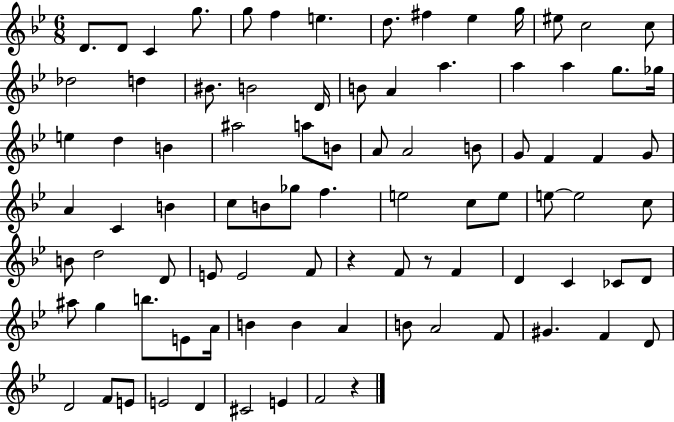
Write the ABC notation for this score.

X:1
T:
M:6/8
L:1/8
K:Bb
D3/2 D C2 g3/2 | g f2 =e3 | d3/2 ^f2 e2 g/2 | ^e c4 c |
_d4 =d2 | ^B3/2 =B4 D/2 | =B A2 a3 | a2 a2 g3/2 _g/2 |
=e2 d2 =B2 | ^a4 =a =B | A A4 =B | G F2 F2 G |
A2 C2 =B2 | c =B _g f3 | =e4 c =e | =e- =e4 c |
=B d4 D | =E =E4 F | z2 F z F2 | D2 C2 _C D |
^a g2 =b3/2 =E =A/2 | =B2 =B2 A2 | =B A4 F | ^G3 F2 D |
D4 F =E | =E4 D2 | ^C4 =E2 | F4 z2 |]